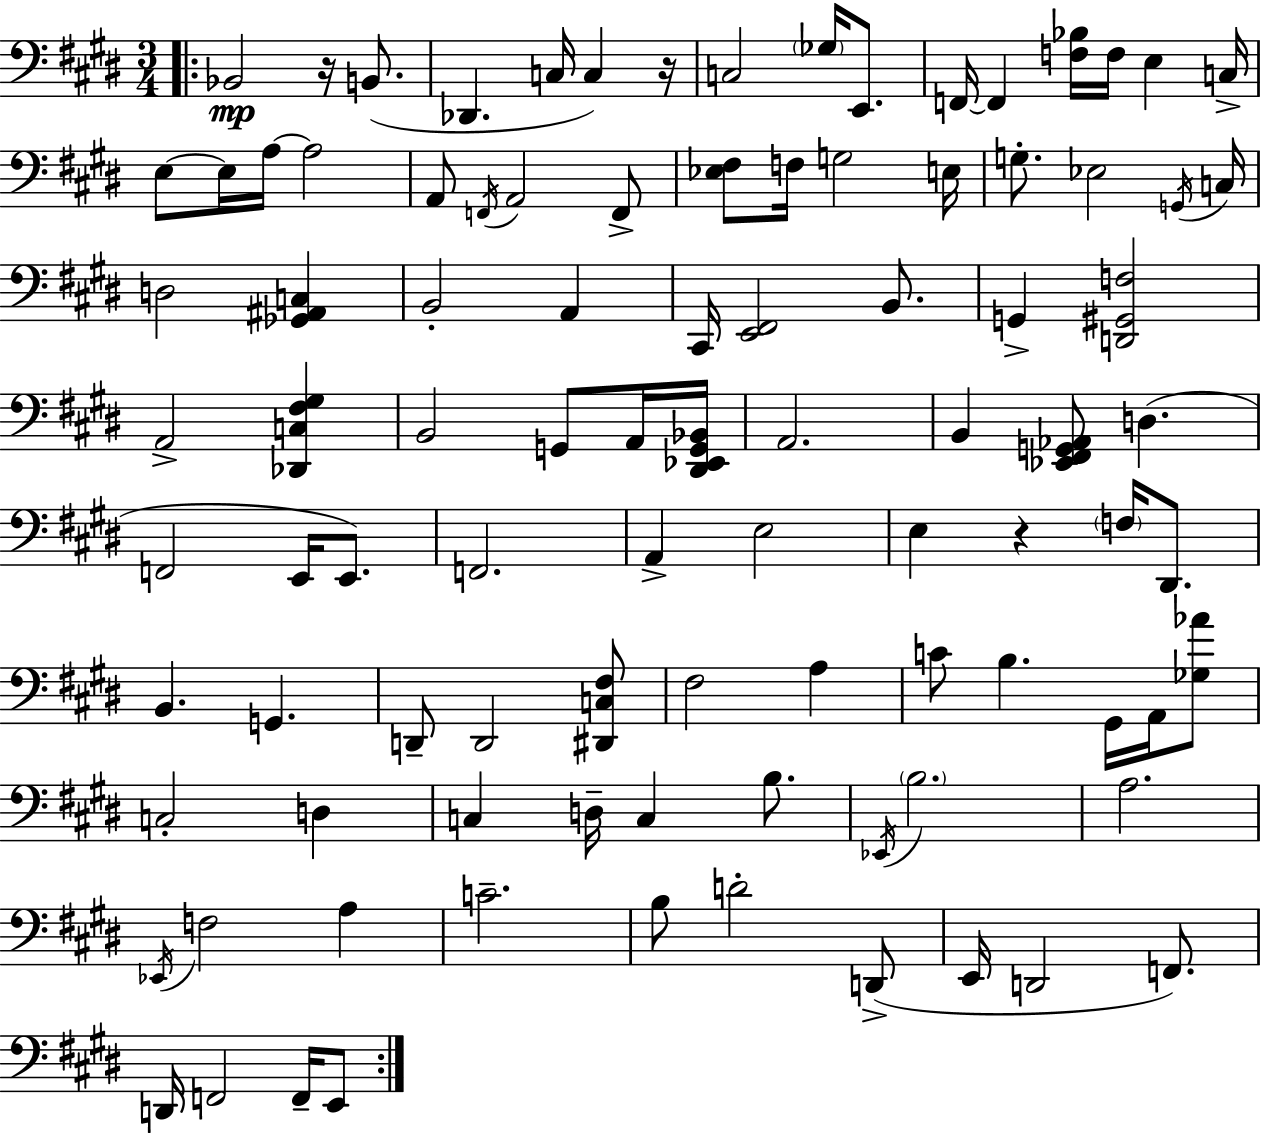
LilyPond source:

{
  \clef bass
  \numericTimeSignature
  \time 3/4
  \key e \major
  \repeat volta 2 { \bar ".|:" bes,2\mp r16 b,8.( | des,4. c16 c4) r16 | c2 \parenthesize ges16 e,8. | f,16~ f,4 <f bes>16 f16 e4 c16-> | \break e8~ e16 a16~ a2 | a,8 \acciaccatura { f,16 } a,2 f,8-> | <ees fis>8 f16 g2 e16 | g8.-. ees2 \acciaccatura { g,16 } c16 | \break d2 <ges, ais, c>4 | b,2-. a,4 | cis,16 <e, fis,>2 b,8. | g,4-> <d, gis, f>2 | \break a,2-> <des, c fis gis>4 | b,2 g,8 a,16 <dis, ees, g, bes,>16 | a,2. | b,4 <ees, fis, g, aes,>8 d4.( | \break f,2 e,16 e,8.) | f,2. | a,4-> e2 | e4 r4 \parenthesize f16 dis,8. | \break b,4. g,4. | d,8-- d,2 <dis, c fis>8 | fis2 a4 | c'8 b4. gis,16 a,16 <ges aes'>8 | \break c2-. d4 | c4 d16-- c4 b8. | \acciaccatura { ees,16 } \parenthesize b2. | a2. | \break \acciaccatura { ees,16 } f2 a4 | c'2.-- | b8 d'2-. d,8->( | e,16 d,2 f,8.) | \break d,16 f,2 f,16-- e,8 | }
}